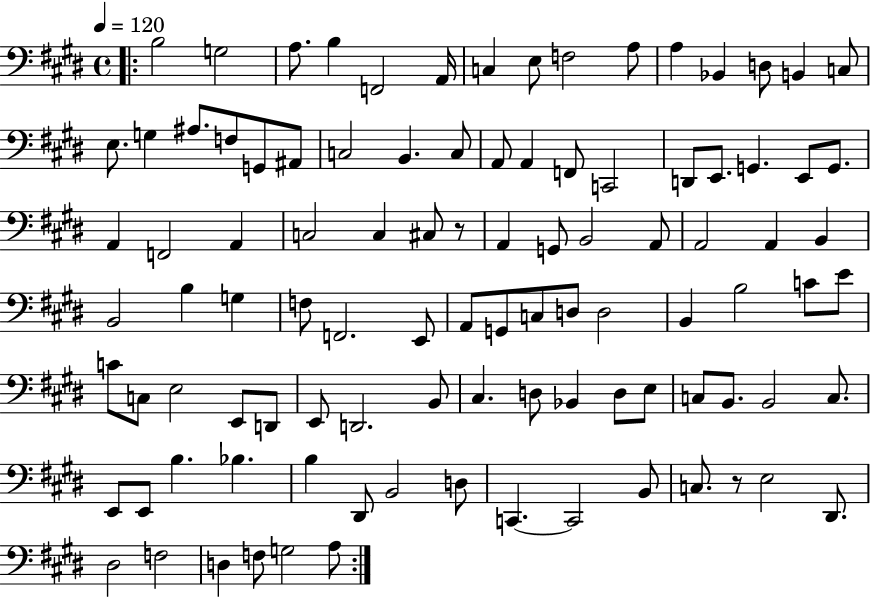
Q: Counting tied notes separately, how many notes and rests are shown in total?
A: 100